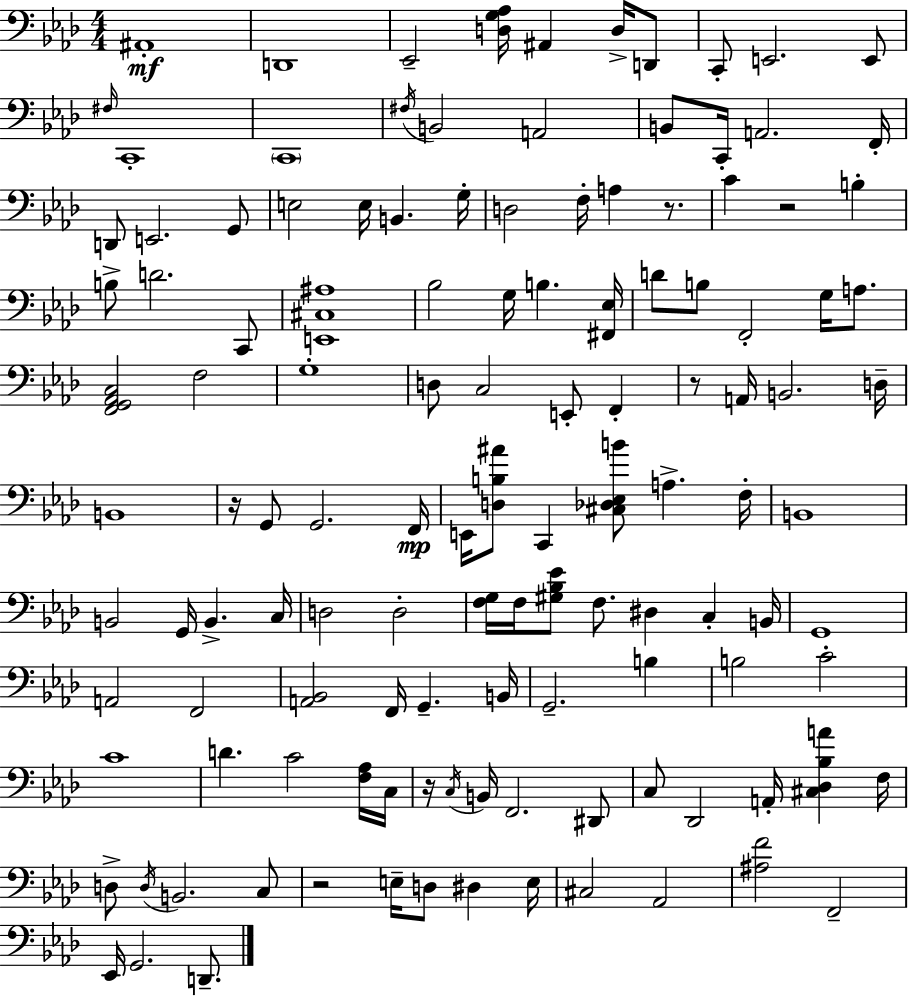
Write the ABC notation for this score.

X:1
T:
M:4/4
L:1/8
K:Fm clef=bass
!mf!.^A,,8 | =D,,8 | !tenuto!E,,4 [=D,G,A,]/2 ^A,,2 !accent!=D,/2 =D,, | .C,, =E,,6 =E,, |
{^F,/2} .C,,8 | C,,8 | {/^F,/2} =B,,4 =A,,4 | =B,, .C,,/2 =A,,6 .F,,/2 |
=D,, =E,,6 G,, | =E,4 =E,/2 =B,,3 .G,/2 | =D,4 .F,/2 =A,2 z3/2 | C2 z4 .=B,2 |
!accent!=B, =D6 C,, | [=E,,^C,^A,]8 | B,4 G,/2 =B,3 [^F,,E,]/2 | =D =B, .F,,4 G,/2 =A,3/2 |
[F,,G,,A,,C,]4 F,4 | .G,8 | =D, C,4 .=E,, .F,,2 | z =A,,/2 =B,,6 !tenuto!=D,/2 |
=B,,8 | z/2 G,, G,,6 !mp!F,,/2 | =E,,/2 [=D,=B,^A] C,,2 [^C,_D,_E,=B] !accent!=A,3 .F,/2 | =B,,8 |
=B,,4 G,,/2 !accent!=B,,3 C,/2 | =D,4 .=D,4 | [F,G,]/2 F,/2 [^G,B,E] F,3/2 ^D,2 .C,2 =B,,/2 | G,,8 |
=A,,4 F,,4 | [=A,,B,,]4 F,,/2 !tenuto!G,,3 =B,,/2 | !tenuto!G,,6 =B,2 | =B,4 .C4 |
C8 | =D3 C4 [F,A,]/2 C,/2 | z/2 {/C,/2} =B,,/2 F,,6 ^D,, | C, D,,4 .=A,,/2 [^C,D,B,=A]2 F,/2 |
!accent!=D, {/=D,/2} =B,,6 C, | z4 !tenuto!=E,/2 =D, ^D,2 =E,/2 | ^C,4 A,,4 | [^A,F]4 !tenuto!F,,4 |
E,,/2 G,,6 !tenuto!=D,,3/2 |]